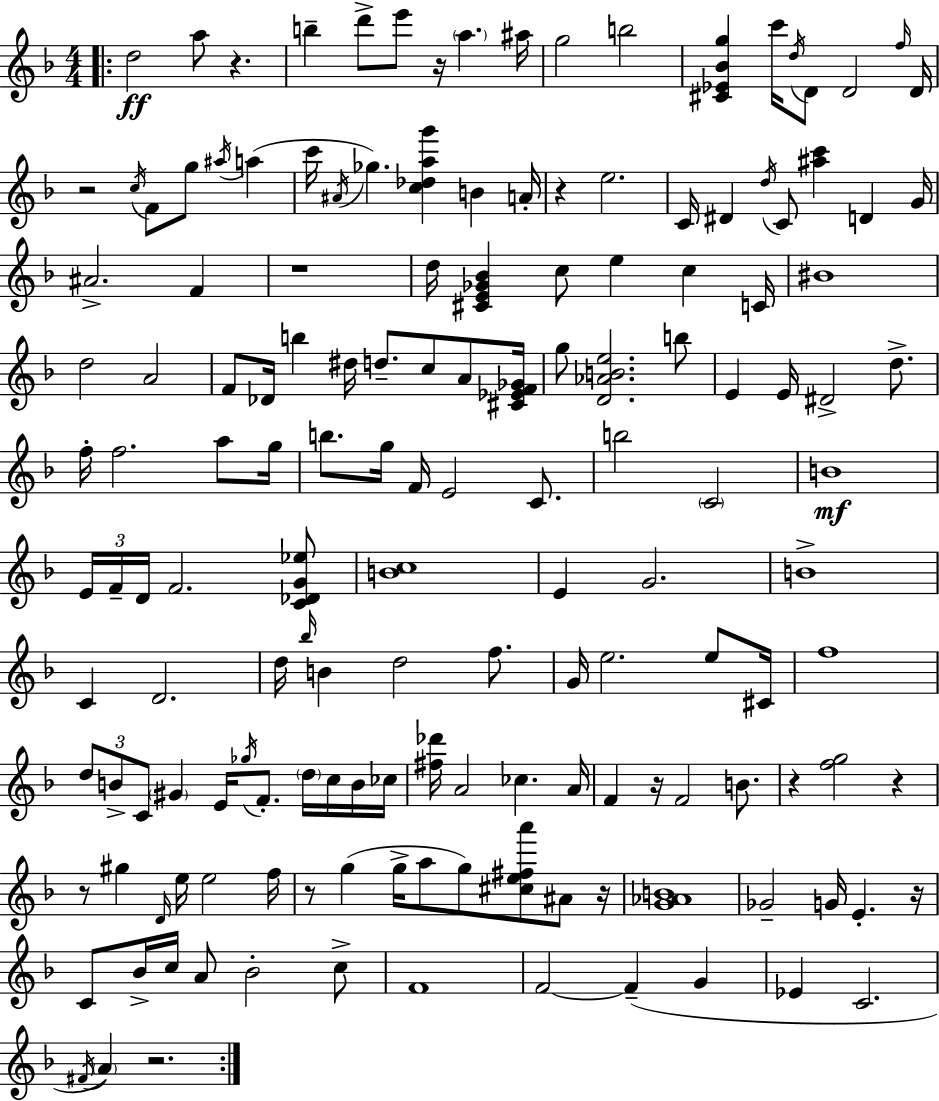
{
  \clef treble
  \numericTimeSignature
  \time 4/4
  \key d \minor
  \repeat volta 2 { \bar ".|:" d''2\ff a''8 r4. | b''4-- d'''8-> e'''8 r16 \parenthesize a''4. ais''16 | g''2 b''2 | <cis' ees' bes' g''>4 c'''16 \acciaccatura { d''16 } d'8 d'2 \grace { f''16 } d'16 | \break r2 \acciaccatura { c''16 } f'8 g''8 \acciaccatura { ais''16 }( a''4 | c'''16 \acciaccatura { ais'16 } ges''4.) <c'' des'' a'' g'''>4 b'4 a'16-. | r4 e''2. | c'16 dis'4 \acciaccatura { d''16 } c'8 <ais'' c'''>4 d'4 g'16 | \break ais'2.-> f'4 | r1 | d''16 <cis' e' ges' bes'>4 c''8 e''4 c''4 c'16 | bis'1 | \break d''2 a'2 | f'8 des'16 b''4 dis''16 d''8.-- c''8 a'8 <cis' ees' f' ges'>16 | g''8 <d' aes' b' e''>2. b''8 | e'4 e'16 dis'2-> d''8.-> | \break f''16-. f''2. a''8 g''16 | b''8. g''16 f'16 e'2 c'8. | b''2 \parenthesize c'2 | b'1\mf | \break \tuplet 3/2 { e'16 f'16-- d'16 } f'2. <c' des' g' ees''>8 | <b' c''>1 | e'4 g'2. | b'1-> | \break c'4 d'2. | d''16 \grace { bes''16 } b'4 d''2 f''8. | g'16 e''2. e''8 cis'16 | f''1 | \break \tuplet 3/2 { d''8 b'8-> c'8 } \parenthesize gis'4 e'16 \acciaccatura { ges''16 } f'8.-. \parenthesize d''16 c''16 b'16 ces''16 | <fis'' des'''>16 a'2 ces''4. a'16 | f'4 r16 f'2 b'8. | r4 <f'' g''>2 r4 | \break r8 gis''4 \grace { d'16 } e''16 e''2 f''16 | r8 g''4( g''16-> a''8 g''8) <cis'' e'' fis'' a'''>8 ais'8 r16 | <g' aes' b'>1 | ges'2-- g'16 e'4.-. r16 | \break c'8 bes'16-> c''16 a'8 bes'2-. c''8-> | f'1 | f'2~ f'4--( g'4 | ees'4 c'2. | \break \acciaccatura { fis'16 } \parenthesize a'4) r2. | }
}